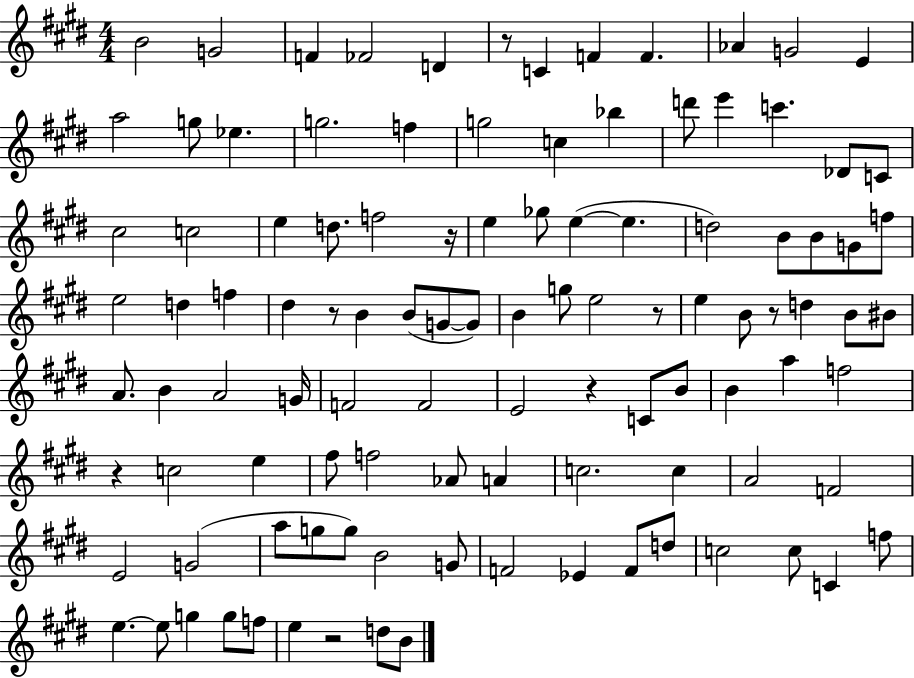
B4/h G4/h F4/q Fb4/h D4/q R/e C4/q F4/q F4/q. Ab4/q G4/h E4/q A5/h G5/e Eb5/q. G5/h. F5/q G5/h C5/q Bb5/q D6/e E6/q C6/q. Db4/e C4/e C#5/h C5/h E5/q D5/e. F5/h R/s E5/q Gb5/e E5/q E5/q. D5/h B4/e B4/e G4/e F5/e E5/h D5/q F5/q D#5/q R/e B4/q B4/e G4/e G4/e B4/q G5/e E5/h R/e E5/q B4/e R/e D5/q B4/e B#4/e A4/e. B4/q A4/h G4/s F4/h F4/h E4/h R/q C4/e B4/e B4/q A5/q F5/h R/q C5/h E5/q F#5/e F5/h Ab4/e A4/q C5/h. C5/q A4/h F4/h E4/h G4/h A5/e G5/e G5/e B4/h G4/e F4/h Eb4/q F4/e D5/e C5/h C5/e C4/q F5/e E5/q. E5/e G5/q G5/e F5/e E5/q R/h D5/e B4/e